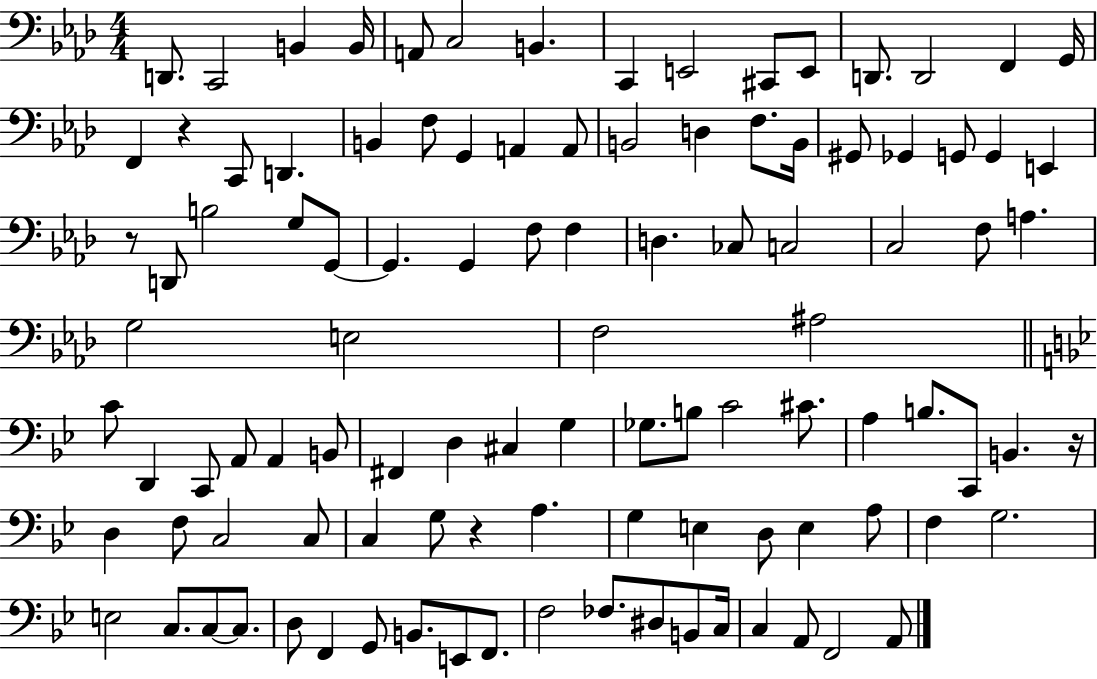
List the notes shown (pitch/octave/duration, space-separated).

D2/e. C2/h B2/q B2/s A2/e C3/h B2/q. C2/q E2/h C#2/e E2/e D2/e. D2/h F2/q G2/s F2/q R/q C2/e D2/q. B2/q F3/e G2/q A2/q A2/e B2/h D3/q F3/e. B2/s G#2/e Gb2/q G2/e G2/q E2/q R/e D2/e B3/h G3/e G2/e G2/q. G2/q F3/e F3/q D3/q. Cb3/e C3/h C3/h F3/e A3/q. G3/h E3/h F3/h A#3/h C4/e D2/q C2/e A2/e A2/q B2/e F#2/q D3/q C#3/q G3/q Gb3/e. B3/e C4/h C#4/e. A3/q B3/e. C2/e B2/q. R/s D3/q F3/e C3/h C3/e C3/q G3/e R/q A3/q. G3/q E3/q D3/e E3/q A3/e F3/q G3/h. E3/h C3/e. C3/e C3/e. D3/e F2/q G2/e B2/e. E2/e F2/e. F3/h Fb3/e. D#3/e B2/e C3/s C3/q A2/e F2/h A2/e